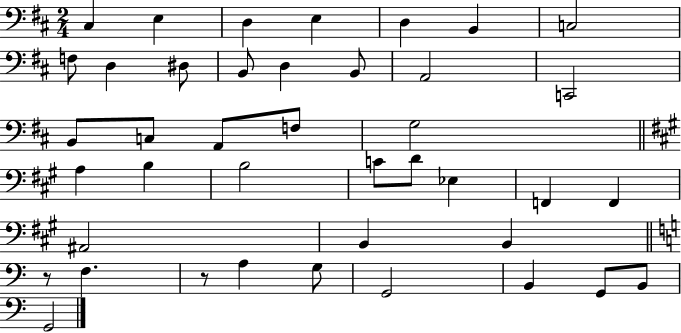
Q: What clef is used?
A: bass